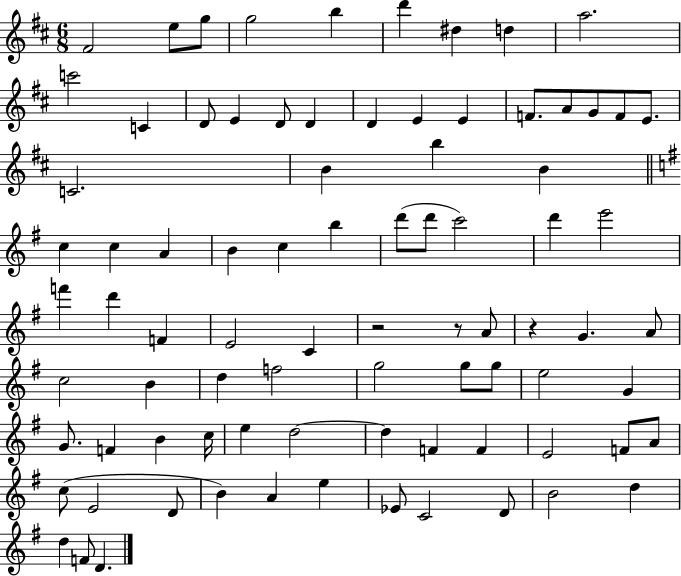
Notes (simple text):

F#4/h E5/e G5/e G5/h B5/q D6/q D#5/q D5/q A5/h. C6/h C4/q D4/e E4/q D4/e D4/q D4/q E4/q E4/q F4/e. A4/e G4/e F4/e E4/e. C4/h. B4/q B5/q B4/q C5/q C5/q A4/q B4/q C5/q B5/q D6/e D6/e C6/h D6/q E6/h F6/q D6/q F4/q E4/h C4/q R/h R/e A4/e R/q G4/q. A4/e C5/h B4/q D5/q F5/h G5/h G5/e G5/e E5/h G4/q G4/e. F4/q B4/q C5/s E5/q D5/h D5/q F4/q F4/q E4/h F4/e A4/e C5/e E4/h D4/e B4/q A4/q E5/q Eb4/e C4/h D4/e B4/h D5/q D5/q F4/e D4/q.